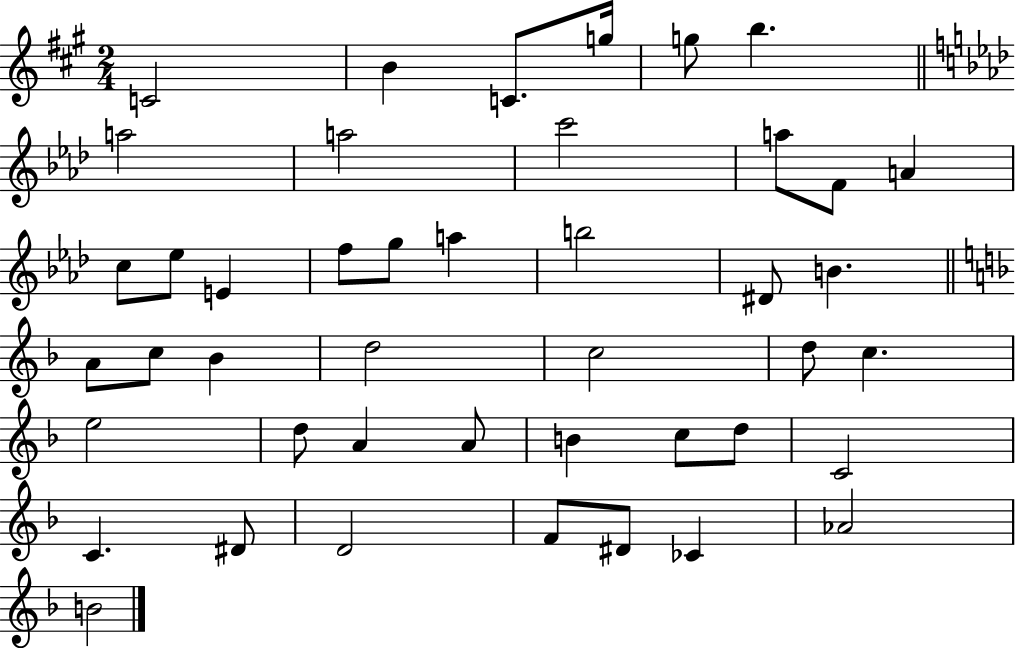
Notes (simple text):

C4/h B4/q C4/e. G5/s G5/e B5/q. A5/h A5/h C6/h A5/e F4/e A4/q C5/e Eb5/e E4/q F5/e G5/e A5/q B5/h D#4/e B4/q. A4/e C5/e Bb4/q D5/h C5/h D5/e C5/q. E5/h D5/e A4/q A4/e B4/q C5/e D5/e C4/h C4/q. D#4/e D4/h F4/e D#4/e Cb4/q Ab4/h B4/h